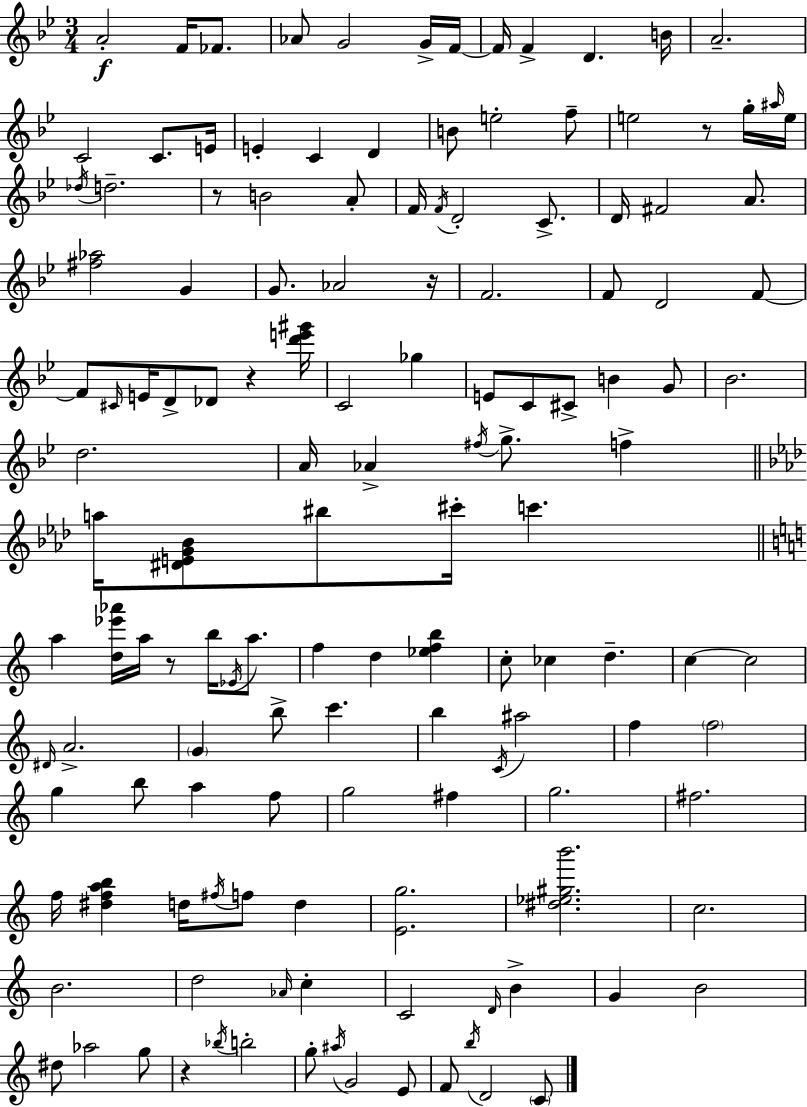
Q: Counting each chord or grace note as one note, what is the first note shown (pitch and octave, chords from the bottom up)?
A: A4